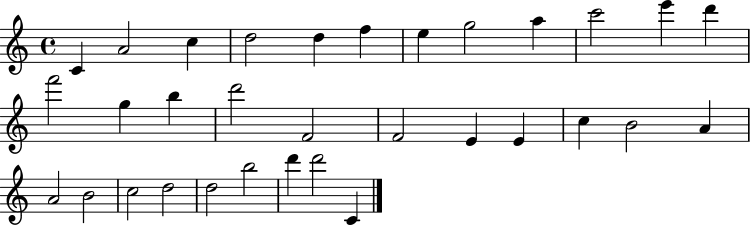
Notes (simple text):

C4/q A4/h C5/q D5/h D5/q F5/q E5/q G5/h A5/q C6/h E6/q D6/q F6/h G5/q B5/q D6/h F4/h F4/h E4/q E4/q C5/q B4/h A4/q A4/h B4/h C5/h D5/h D5/h B5/h D6/q D6/h C4/q